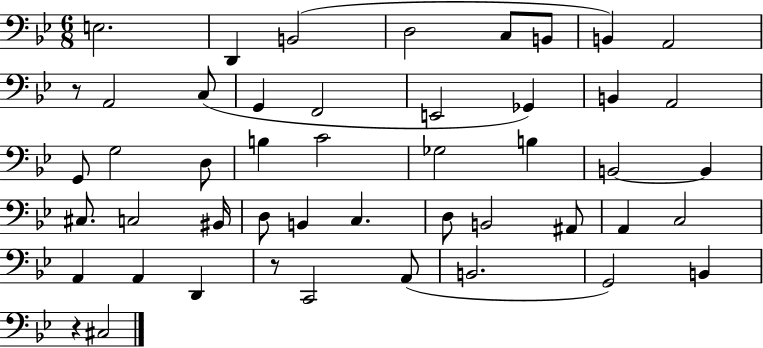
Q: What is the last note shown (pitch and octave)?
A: C#3